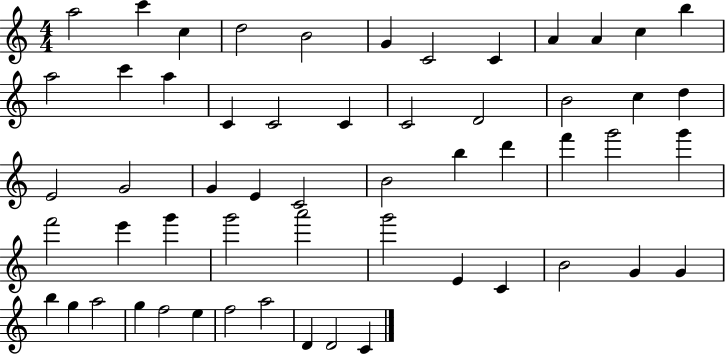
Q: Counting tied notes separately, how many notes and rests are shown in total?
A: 56